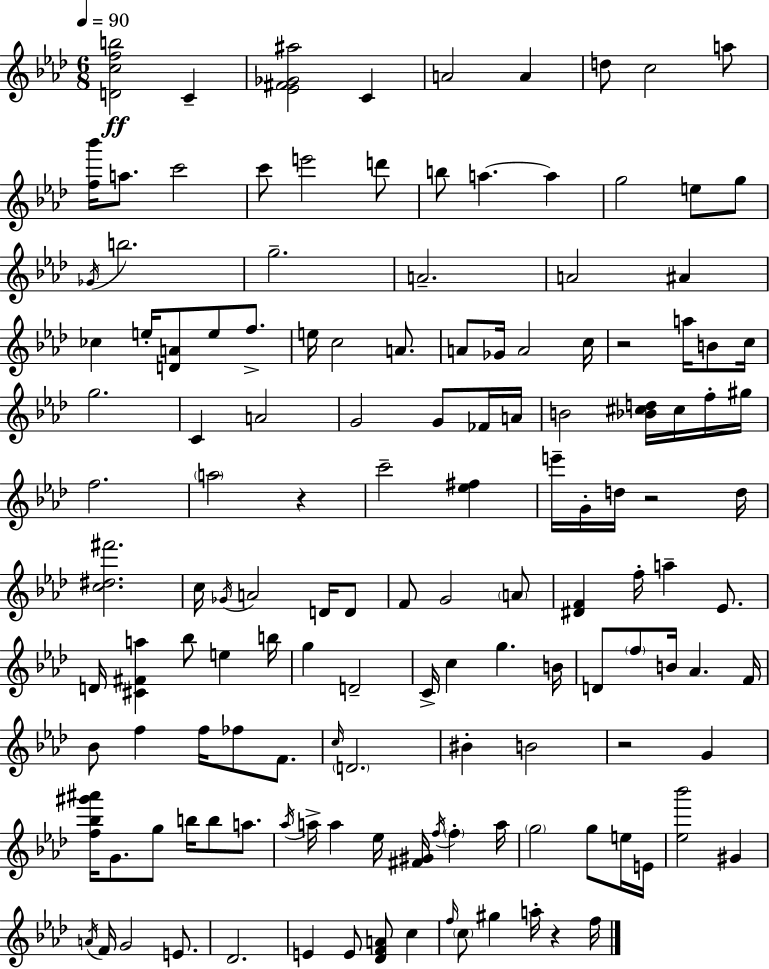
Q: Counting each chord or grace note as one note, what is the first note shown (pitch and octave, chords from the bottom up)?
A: [D4,C5,F5,B5]